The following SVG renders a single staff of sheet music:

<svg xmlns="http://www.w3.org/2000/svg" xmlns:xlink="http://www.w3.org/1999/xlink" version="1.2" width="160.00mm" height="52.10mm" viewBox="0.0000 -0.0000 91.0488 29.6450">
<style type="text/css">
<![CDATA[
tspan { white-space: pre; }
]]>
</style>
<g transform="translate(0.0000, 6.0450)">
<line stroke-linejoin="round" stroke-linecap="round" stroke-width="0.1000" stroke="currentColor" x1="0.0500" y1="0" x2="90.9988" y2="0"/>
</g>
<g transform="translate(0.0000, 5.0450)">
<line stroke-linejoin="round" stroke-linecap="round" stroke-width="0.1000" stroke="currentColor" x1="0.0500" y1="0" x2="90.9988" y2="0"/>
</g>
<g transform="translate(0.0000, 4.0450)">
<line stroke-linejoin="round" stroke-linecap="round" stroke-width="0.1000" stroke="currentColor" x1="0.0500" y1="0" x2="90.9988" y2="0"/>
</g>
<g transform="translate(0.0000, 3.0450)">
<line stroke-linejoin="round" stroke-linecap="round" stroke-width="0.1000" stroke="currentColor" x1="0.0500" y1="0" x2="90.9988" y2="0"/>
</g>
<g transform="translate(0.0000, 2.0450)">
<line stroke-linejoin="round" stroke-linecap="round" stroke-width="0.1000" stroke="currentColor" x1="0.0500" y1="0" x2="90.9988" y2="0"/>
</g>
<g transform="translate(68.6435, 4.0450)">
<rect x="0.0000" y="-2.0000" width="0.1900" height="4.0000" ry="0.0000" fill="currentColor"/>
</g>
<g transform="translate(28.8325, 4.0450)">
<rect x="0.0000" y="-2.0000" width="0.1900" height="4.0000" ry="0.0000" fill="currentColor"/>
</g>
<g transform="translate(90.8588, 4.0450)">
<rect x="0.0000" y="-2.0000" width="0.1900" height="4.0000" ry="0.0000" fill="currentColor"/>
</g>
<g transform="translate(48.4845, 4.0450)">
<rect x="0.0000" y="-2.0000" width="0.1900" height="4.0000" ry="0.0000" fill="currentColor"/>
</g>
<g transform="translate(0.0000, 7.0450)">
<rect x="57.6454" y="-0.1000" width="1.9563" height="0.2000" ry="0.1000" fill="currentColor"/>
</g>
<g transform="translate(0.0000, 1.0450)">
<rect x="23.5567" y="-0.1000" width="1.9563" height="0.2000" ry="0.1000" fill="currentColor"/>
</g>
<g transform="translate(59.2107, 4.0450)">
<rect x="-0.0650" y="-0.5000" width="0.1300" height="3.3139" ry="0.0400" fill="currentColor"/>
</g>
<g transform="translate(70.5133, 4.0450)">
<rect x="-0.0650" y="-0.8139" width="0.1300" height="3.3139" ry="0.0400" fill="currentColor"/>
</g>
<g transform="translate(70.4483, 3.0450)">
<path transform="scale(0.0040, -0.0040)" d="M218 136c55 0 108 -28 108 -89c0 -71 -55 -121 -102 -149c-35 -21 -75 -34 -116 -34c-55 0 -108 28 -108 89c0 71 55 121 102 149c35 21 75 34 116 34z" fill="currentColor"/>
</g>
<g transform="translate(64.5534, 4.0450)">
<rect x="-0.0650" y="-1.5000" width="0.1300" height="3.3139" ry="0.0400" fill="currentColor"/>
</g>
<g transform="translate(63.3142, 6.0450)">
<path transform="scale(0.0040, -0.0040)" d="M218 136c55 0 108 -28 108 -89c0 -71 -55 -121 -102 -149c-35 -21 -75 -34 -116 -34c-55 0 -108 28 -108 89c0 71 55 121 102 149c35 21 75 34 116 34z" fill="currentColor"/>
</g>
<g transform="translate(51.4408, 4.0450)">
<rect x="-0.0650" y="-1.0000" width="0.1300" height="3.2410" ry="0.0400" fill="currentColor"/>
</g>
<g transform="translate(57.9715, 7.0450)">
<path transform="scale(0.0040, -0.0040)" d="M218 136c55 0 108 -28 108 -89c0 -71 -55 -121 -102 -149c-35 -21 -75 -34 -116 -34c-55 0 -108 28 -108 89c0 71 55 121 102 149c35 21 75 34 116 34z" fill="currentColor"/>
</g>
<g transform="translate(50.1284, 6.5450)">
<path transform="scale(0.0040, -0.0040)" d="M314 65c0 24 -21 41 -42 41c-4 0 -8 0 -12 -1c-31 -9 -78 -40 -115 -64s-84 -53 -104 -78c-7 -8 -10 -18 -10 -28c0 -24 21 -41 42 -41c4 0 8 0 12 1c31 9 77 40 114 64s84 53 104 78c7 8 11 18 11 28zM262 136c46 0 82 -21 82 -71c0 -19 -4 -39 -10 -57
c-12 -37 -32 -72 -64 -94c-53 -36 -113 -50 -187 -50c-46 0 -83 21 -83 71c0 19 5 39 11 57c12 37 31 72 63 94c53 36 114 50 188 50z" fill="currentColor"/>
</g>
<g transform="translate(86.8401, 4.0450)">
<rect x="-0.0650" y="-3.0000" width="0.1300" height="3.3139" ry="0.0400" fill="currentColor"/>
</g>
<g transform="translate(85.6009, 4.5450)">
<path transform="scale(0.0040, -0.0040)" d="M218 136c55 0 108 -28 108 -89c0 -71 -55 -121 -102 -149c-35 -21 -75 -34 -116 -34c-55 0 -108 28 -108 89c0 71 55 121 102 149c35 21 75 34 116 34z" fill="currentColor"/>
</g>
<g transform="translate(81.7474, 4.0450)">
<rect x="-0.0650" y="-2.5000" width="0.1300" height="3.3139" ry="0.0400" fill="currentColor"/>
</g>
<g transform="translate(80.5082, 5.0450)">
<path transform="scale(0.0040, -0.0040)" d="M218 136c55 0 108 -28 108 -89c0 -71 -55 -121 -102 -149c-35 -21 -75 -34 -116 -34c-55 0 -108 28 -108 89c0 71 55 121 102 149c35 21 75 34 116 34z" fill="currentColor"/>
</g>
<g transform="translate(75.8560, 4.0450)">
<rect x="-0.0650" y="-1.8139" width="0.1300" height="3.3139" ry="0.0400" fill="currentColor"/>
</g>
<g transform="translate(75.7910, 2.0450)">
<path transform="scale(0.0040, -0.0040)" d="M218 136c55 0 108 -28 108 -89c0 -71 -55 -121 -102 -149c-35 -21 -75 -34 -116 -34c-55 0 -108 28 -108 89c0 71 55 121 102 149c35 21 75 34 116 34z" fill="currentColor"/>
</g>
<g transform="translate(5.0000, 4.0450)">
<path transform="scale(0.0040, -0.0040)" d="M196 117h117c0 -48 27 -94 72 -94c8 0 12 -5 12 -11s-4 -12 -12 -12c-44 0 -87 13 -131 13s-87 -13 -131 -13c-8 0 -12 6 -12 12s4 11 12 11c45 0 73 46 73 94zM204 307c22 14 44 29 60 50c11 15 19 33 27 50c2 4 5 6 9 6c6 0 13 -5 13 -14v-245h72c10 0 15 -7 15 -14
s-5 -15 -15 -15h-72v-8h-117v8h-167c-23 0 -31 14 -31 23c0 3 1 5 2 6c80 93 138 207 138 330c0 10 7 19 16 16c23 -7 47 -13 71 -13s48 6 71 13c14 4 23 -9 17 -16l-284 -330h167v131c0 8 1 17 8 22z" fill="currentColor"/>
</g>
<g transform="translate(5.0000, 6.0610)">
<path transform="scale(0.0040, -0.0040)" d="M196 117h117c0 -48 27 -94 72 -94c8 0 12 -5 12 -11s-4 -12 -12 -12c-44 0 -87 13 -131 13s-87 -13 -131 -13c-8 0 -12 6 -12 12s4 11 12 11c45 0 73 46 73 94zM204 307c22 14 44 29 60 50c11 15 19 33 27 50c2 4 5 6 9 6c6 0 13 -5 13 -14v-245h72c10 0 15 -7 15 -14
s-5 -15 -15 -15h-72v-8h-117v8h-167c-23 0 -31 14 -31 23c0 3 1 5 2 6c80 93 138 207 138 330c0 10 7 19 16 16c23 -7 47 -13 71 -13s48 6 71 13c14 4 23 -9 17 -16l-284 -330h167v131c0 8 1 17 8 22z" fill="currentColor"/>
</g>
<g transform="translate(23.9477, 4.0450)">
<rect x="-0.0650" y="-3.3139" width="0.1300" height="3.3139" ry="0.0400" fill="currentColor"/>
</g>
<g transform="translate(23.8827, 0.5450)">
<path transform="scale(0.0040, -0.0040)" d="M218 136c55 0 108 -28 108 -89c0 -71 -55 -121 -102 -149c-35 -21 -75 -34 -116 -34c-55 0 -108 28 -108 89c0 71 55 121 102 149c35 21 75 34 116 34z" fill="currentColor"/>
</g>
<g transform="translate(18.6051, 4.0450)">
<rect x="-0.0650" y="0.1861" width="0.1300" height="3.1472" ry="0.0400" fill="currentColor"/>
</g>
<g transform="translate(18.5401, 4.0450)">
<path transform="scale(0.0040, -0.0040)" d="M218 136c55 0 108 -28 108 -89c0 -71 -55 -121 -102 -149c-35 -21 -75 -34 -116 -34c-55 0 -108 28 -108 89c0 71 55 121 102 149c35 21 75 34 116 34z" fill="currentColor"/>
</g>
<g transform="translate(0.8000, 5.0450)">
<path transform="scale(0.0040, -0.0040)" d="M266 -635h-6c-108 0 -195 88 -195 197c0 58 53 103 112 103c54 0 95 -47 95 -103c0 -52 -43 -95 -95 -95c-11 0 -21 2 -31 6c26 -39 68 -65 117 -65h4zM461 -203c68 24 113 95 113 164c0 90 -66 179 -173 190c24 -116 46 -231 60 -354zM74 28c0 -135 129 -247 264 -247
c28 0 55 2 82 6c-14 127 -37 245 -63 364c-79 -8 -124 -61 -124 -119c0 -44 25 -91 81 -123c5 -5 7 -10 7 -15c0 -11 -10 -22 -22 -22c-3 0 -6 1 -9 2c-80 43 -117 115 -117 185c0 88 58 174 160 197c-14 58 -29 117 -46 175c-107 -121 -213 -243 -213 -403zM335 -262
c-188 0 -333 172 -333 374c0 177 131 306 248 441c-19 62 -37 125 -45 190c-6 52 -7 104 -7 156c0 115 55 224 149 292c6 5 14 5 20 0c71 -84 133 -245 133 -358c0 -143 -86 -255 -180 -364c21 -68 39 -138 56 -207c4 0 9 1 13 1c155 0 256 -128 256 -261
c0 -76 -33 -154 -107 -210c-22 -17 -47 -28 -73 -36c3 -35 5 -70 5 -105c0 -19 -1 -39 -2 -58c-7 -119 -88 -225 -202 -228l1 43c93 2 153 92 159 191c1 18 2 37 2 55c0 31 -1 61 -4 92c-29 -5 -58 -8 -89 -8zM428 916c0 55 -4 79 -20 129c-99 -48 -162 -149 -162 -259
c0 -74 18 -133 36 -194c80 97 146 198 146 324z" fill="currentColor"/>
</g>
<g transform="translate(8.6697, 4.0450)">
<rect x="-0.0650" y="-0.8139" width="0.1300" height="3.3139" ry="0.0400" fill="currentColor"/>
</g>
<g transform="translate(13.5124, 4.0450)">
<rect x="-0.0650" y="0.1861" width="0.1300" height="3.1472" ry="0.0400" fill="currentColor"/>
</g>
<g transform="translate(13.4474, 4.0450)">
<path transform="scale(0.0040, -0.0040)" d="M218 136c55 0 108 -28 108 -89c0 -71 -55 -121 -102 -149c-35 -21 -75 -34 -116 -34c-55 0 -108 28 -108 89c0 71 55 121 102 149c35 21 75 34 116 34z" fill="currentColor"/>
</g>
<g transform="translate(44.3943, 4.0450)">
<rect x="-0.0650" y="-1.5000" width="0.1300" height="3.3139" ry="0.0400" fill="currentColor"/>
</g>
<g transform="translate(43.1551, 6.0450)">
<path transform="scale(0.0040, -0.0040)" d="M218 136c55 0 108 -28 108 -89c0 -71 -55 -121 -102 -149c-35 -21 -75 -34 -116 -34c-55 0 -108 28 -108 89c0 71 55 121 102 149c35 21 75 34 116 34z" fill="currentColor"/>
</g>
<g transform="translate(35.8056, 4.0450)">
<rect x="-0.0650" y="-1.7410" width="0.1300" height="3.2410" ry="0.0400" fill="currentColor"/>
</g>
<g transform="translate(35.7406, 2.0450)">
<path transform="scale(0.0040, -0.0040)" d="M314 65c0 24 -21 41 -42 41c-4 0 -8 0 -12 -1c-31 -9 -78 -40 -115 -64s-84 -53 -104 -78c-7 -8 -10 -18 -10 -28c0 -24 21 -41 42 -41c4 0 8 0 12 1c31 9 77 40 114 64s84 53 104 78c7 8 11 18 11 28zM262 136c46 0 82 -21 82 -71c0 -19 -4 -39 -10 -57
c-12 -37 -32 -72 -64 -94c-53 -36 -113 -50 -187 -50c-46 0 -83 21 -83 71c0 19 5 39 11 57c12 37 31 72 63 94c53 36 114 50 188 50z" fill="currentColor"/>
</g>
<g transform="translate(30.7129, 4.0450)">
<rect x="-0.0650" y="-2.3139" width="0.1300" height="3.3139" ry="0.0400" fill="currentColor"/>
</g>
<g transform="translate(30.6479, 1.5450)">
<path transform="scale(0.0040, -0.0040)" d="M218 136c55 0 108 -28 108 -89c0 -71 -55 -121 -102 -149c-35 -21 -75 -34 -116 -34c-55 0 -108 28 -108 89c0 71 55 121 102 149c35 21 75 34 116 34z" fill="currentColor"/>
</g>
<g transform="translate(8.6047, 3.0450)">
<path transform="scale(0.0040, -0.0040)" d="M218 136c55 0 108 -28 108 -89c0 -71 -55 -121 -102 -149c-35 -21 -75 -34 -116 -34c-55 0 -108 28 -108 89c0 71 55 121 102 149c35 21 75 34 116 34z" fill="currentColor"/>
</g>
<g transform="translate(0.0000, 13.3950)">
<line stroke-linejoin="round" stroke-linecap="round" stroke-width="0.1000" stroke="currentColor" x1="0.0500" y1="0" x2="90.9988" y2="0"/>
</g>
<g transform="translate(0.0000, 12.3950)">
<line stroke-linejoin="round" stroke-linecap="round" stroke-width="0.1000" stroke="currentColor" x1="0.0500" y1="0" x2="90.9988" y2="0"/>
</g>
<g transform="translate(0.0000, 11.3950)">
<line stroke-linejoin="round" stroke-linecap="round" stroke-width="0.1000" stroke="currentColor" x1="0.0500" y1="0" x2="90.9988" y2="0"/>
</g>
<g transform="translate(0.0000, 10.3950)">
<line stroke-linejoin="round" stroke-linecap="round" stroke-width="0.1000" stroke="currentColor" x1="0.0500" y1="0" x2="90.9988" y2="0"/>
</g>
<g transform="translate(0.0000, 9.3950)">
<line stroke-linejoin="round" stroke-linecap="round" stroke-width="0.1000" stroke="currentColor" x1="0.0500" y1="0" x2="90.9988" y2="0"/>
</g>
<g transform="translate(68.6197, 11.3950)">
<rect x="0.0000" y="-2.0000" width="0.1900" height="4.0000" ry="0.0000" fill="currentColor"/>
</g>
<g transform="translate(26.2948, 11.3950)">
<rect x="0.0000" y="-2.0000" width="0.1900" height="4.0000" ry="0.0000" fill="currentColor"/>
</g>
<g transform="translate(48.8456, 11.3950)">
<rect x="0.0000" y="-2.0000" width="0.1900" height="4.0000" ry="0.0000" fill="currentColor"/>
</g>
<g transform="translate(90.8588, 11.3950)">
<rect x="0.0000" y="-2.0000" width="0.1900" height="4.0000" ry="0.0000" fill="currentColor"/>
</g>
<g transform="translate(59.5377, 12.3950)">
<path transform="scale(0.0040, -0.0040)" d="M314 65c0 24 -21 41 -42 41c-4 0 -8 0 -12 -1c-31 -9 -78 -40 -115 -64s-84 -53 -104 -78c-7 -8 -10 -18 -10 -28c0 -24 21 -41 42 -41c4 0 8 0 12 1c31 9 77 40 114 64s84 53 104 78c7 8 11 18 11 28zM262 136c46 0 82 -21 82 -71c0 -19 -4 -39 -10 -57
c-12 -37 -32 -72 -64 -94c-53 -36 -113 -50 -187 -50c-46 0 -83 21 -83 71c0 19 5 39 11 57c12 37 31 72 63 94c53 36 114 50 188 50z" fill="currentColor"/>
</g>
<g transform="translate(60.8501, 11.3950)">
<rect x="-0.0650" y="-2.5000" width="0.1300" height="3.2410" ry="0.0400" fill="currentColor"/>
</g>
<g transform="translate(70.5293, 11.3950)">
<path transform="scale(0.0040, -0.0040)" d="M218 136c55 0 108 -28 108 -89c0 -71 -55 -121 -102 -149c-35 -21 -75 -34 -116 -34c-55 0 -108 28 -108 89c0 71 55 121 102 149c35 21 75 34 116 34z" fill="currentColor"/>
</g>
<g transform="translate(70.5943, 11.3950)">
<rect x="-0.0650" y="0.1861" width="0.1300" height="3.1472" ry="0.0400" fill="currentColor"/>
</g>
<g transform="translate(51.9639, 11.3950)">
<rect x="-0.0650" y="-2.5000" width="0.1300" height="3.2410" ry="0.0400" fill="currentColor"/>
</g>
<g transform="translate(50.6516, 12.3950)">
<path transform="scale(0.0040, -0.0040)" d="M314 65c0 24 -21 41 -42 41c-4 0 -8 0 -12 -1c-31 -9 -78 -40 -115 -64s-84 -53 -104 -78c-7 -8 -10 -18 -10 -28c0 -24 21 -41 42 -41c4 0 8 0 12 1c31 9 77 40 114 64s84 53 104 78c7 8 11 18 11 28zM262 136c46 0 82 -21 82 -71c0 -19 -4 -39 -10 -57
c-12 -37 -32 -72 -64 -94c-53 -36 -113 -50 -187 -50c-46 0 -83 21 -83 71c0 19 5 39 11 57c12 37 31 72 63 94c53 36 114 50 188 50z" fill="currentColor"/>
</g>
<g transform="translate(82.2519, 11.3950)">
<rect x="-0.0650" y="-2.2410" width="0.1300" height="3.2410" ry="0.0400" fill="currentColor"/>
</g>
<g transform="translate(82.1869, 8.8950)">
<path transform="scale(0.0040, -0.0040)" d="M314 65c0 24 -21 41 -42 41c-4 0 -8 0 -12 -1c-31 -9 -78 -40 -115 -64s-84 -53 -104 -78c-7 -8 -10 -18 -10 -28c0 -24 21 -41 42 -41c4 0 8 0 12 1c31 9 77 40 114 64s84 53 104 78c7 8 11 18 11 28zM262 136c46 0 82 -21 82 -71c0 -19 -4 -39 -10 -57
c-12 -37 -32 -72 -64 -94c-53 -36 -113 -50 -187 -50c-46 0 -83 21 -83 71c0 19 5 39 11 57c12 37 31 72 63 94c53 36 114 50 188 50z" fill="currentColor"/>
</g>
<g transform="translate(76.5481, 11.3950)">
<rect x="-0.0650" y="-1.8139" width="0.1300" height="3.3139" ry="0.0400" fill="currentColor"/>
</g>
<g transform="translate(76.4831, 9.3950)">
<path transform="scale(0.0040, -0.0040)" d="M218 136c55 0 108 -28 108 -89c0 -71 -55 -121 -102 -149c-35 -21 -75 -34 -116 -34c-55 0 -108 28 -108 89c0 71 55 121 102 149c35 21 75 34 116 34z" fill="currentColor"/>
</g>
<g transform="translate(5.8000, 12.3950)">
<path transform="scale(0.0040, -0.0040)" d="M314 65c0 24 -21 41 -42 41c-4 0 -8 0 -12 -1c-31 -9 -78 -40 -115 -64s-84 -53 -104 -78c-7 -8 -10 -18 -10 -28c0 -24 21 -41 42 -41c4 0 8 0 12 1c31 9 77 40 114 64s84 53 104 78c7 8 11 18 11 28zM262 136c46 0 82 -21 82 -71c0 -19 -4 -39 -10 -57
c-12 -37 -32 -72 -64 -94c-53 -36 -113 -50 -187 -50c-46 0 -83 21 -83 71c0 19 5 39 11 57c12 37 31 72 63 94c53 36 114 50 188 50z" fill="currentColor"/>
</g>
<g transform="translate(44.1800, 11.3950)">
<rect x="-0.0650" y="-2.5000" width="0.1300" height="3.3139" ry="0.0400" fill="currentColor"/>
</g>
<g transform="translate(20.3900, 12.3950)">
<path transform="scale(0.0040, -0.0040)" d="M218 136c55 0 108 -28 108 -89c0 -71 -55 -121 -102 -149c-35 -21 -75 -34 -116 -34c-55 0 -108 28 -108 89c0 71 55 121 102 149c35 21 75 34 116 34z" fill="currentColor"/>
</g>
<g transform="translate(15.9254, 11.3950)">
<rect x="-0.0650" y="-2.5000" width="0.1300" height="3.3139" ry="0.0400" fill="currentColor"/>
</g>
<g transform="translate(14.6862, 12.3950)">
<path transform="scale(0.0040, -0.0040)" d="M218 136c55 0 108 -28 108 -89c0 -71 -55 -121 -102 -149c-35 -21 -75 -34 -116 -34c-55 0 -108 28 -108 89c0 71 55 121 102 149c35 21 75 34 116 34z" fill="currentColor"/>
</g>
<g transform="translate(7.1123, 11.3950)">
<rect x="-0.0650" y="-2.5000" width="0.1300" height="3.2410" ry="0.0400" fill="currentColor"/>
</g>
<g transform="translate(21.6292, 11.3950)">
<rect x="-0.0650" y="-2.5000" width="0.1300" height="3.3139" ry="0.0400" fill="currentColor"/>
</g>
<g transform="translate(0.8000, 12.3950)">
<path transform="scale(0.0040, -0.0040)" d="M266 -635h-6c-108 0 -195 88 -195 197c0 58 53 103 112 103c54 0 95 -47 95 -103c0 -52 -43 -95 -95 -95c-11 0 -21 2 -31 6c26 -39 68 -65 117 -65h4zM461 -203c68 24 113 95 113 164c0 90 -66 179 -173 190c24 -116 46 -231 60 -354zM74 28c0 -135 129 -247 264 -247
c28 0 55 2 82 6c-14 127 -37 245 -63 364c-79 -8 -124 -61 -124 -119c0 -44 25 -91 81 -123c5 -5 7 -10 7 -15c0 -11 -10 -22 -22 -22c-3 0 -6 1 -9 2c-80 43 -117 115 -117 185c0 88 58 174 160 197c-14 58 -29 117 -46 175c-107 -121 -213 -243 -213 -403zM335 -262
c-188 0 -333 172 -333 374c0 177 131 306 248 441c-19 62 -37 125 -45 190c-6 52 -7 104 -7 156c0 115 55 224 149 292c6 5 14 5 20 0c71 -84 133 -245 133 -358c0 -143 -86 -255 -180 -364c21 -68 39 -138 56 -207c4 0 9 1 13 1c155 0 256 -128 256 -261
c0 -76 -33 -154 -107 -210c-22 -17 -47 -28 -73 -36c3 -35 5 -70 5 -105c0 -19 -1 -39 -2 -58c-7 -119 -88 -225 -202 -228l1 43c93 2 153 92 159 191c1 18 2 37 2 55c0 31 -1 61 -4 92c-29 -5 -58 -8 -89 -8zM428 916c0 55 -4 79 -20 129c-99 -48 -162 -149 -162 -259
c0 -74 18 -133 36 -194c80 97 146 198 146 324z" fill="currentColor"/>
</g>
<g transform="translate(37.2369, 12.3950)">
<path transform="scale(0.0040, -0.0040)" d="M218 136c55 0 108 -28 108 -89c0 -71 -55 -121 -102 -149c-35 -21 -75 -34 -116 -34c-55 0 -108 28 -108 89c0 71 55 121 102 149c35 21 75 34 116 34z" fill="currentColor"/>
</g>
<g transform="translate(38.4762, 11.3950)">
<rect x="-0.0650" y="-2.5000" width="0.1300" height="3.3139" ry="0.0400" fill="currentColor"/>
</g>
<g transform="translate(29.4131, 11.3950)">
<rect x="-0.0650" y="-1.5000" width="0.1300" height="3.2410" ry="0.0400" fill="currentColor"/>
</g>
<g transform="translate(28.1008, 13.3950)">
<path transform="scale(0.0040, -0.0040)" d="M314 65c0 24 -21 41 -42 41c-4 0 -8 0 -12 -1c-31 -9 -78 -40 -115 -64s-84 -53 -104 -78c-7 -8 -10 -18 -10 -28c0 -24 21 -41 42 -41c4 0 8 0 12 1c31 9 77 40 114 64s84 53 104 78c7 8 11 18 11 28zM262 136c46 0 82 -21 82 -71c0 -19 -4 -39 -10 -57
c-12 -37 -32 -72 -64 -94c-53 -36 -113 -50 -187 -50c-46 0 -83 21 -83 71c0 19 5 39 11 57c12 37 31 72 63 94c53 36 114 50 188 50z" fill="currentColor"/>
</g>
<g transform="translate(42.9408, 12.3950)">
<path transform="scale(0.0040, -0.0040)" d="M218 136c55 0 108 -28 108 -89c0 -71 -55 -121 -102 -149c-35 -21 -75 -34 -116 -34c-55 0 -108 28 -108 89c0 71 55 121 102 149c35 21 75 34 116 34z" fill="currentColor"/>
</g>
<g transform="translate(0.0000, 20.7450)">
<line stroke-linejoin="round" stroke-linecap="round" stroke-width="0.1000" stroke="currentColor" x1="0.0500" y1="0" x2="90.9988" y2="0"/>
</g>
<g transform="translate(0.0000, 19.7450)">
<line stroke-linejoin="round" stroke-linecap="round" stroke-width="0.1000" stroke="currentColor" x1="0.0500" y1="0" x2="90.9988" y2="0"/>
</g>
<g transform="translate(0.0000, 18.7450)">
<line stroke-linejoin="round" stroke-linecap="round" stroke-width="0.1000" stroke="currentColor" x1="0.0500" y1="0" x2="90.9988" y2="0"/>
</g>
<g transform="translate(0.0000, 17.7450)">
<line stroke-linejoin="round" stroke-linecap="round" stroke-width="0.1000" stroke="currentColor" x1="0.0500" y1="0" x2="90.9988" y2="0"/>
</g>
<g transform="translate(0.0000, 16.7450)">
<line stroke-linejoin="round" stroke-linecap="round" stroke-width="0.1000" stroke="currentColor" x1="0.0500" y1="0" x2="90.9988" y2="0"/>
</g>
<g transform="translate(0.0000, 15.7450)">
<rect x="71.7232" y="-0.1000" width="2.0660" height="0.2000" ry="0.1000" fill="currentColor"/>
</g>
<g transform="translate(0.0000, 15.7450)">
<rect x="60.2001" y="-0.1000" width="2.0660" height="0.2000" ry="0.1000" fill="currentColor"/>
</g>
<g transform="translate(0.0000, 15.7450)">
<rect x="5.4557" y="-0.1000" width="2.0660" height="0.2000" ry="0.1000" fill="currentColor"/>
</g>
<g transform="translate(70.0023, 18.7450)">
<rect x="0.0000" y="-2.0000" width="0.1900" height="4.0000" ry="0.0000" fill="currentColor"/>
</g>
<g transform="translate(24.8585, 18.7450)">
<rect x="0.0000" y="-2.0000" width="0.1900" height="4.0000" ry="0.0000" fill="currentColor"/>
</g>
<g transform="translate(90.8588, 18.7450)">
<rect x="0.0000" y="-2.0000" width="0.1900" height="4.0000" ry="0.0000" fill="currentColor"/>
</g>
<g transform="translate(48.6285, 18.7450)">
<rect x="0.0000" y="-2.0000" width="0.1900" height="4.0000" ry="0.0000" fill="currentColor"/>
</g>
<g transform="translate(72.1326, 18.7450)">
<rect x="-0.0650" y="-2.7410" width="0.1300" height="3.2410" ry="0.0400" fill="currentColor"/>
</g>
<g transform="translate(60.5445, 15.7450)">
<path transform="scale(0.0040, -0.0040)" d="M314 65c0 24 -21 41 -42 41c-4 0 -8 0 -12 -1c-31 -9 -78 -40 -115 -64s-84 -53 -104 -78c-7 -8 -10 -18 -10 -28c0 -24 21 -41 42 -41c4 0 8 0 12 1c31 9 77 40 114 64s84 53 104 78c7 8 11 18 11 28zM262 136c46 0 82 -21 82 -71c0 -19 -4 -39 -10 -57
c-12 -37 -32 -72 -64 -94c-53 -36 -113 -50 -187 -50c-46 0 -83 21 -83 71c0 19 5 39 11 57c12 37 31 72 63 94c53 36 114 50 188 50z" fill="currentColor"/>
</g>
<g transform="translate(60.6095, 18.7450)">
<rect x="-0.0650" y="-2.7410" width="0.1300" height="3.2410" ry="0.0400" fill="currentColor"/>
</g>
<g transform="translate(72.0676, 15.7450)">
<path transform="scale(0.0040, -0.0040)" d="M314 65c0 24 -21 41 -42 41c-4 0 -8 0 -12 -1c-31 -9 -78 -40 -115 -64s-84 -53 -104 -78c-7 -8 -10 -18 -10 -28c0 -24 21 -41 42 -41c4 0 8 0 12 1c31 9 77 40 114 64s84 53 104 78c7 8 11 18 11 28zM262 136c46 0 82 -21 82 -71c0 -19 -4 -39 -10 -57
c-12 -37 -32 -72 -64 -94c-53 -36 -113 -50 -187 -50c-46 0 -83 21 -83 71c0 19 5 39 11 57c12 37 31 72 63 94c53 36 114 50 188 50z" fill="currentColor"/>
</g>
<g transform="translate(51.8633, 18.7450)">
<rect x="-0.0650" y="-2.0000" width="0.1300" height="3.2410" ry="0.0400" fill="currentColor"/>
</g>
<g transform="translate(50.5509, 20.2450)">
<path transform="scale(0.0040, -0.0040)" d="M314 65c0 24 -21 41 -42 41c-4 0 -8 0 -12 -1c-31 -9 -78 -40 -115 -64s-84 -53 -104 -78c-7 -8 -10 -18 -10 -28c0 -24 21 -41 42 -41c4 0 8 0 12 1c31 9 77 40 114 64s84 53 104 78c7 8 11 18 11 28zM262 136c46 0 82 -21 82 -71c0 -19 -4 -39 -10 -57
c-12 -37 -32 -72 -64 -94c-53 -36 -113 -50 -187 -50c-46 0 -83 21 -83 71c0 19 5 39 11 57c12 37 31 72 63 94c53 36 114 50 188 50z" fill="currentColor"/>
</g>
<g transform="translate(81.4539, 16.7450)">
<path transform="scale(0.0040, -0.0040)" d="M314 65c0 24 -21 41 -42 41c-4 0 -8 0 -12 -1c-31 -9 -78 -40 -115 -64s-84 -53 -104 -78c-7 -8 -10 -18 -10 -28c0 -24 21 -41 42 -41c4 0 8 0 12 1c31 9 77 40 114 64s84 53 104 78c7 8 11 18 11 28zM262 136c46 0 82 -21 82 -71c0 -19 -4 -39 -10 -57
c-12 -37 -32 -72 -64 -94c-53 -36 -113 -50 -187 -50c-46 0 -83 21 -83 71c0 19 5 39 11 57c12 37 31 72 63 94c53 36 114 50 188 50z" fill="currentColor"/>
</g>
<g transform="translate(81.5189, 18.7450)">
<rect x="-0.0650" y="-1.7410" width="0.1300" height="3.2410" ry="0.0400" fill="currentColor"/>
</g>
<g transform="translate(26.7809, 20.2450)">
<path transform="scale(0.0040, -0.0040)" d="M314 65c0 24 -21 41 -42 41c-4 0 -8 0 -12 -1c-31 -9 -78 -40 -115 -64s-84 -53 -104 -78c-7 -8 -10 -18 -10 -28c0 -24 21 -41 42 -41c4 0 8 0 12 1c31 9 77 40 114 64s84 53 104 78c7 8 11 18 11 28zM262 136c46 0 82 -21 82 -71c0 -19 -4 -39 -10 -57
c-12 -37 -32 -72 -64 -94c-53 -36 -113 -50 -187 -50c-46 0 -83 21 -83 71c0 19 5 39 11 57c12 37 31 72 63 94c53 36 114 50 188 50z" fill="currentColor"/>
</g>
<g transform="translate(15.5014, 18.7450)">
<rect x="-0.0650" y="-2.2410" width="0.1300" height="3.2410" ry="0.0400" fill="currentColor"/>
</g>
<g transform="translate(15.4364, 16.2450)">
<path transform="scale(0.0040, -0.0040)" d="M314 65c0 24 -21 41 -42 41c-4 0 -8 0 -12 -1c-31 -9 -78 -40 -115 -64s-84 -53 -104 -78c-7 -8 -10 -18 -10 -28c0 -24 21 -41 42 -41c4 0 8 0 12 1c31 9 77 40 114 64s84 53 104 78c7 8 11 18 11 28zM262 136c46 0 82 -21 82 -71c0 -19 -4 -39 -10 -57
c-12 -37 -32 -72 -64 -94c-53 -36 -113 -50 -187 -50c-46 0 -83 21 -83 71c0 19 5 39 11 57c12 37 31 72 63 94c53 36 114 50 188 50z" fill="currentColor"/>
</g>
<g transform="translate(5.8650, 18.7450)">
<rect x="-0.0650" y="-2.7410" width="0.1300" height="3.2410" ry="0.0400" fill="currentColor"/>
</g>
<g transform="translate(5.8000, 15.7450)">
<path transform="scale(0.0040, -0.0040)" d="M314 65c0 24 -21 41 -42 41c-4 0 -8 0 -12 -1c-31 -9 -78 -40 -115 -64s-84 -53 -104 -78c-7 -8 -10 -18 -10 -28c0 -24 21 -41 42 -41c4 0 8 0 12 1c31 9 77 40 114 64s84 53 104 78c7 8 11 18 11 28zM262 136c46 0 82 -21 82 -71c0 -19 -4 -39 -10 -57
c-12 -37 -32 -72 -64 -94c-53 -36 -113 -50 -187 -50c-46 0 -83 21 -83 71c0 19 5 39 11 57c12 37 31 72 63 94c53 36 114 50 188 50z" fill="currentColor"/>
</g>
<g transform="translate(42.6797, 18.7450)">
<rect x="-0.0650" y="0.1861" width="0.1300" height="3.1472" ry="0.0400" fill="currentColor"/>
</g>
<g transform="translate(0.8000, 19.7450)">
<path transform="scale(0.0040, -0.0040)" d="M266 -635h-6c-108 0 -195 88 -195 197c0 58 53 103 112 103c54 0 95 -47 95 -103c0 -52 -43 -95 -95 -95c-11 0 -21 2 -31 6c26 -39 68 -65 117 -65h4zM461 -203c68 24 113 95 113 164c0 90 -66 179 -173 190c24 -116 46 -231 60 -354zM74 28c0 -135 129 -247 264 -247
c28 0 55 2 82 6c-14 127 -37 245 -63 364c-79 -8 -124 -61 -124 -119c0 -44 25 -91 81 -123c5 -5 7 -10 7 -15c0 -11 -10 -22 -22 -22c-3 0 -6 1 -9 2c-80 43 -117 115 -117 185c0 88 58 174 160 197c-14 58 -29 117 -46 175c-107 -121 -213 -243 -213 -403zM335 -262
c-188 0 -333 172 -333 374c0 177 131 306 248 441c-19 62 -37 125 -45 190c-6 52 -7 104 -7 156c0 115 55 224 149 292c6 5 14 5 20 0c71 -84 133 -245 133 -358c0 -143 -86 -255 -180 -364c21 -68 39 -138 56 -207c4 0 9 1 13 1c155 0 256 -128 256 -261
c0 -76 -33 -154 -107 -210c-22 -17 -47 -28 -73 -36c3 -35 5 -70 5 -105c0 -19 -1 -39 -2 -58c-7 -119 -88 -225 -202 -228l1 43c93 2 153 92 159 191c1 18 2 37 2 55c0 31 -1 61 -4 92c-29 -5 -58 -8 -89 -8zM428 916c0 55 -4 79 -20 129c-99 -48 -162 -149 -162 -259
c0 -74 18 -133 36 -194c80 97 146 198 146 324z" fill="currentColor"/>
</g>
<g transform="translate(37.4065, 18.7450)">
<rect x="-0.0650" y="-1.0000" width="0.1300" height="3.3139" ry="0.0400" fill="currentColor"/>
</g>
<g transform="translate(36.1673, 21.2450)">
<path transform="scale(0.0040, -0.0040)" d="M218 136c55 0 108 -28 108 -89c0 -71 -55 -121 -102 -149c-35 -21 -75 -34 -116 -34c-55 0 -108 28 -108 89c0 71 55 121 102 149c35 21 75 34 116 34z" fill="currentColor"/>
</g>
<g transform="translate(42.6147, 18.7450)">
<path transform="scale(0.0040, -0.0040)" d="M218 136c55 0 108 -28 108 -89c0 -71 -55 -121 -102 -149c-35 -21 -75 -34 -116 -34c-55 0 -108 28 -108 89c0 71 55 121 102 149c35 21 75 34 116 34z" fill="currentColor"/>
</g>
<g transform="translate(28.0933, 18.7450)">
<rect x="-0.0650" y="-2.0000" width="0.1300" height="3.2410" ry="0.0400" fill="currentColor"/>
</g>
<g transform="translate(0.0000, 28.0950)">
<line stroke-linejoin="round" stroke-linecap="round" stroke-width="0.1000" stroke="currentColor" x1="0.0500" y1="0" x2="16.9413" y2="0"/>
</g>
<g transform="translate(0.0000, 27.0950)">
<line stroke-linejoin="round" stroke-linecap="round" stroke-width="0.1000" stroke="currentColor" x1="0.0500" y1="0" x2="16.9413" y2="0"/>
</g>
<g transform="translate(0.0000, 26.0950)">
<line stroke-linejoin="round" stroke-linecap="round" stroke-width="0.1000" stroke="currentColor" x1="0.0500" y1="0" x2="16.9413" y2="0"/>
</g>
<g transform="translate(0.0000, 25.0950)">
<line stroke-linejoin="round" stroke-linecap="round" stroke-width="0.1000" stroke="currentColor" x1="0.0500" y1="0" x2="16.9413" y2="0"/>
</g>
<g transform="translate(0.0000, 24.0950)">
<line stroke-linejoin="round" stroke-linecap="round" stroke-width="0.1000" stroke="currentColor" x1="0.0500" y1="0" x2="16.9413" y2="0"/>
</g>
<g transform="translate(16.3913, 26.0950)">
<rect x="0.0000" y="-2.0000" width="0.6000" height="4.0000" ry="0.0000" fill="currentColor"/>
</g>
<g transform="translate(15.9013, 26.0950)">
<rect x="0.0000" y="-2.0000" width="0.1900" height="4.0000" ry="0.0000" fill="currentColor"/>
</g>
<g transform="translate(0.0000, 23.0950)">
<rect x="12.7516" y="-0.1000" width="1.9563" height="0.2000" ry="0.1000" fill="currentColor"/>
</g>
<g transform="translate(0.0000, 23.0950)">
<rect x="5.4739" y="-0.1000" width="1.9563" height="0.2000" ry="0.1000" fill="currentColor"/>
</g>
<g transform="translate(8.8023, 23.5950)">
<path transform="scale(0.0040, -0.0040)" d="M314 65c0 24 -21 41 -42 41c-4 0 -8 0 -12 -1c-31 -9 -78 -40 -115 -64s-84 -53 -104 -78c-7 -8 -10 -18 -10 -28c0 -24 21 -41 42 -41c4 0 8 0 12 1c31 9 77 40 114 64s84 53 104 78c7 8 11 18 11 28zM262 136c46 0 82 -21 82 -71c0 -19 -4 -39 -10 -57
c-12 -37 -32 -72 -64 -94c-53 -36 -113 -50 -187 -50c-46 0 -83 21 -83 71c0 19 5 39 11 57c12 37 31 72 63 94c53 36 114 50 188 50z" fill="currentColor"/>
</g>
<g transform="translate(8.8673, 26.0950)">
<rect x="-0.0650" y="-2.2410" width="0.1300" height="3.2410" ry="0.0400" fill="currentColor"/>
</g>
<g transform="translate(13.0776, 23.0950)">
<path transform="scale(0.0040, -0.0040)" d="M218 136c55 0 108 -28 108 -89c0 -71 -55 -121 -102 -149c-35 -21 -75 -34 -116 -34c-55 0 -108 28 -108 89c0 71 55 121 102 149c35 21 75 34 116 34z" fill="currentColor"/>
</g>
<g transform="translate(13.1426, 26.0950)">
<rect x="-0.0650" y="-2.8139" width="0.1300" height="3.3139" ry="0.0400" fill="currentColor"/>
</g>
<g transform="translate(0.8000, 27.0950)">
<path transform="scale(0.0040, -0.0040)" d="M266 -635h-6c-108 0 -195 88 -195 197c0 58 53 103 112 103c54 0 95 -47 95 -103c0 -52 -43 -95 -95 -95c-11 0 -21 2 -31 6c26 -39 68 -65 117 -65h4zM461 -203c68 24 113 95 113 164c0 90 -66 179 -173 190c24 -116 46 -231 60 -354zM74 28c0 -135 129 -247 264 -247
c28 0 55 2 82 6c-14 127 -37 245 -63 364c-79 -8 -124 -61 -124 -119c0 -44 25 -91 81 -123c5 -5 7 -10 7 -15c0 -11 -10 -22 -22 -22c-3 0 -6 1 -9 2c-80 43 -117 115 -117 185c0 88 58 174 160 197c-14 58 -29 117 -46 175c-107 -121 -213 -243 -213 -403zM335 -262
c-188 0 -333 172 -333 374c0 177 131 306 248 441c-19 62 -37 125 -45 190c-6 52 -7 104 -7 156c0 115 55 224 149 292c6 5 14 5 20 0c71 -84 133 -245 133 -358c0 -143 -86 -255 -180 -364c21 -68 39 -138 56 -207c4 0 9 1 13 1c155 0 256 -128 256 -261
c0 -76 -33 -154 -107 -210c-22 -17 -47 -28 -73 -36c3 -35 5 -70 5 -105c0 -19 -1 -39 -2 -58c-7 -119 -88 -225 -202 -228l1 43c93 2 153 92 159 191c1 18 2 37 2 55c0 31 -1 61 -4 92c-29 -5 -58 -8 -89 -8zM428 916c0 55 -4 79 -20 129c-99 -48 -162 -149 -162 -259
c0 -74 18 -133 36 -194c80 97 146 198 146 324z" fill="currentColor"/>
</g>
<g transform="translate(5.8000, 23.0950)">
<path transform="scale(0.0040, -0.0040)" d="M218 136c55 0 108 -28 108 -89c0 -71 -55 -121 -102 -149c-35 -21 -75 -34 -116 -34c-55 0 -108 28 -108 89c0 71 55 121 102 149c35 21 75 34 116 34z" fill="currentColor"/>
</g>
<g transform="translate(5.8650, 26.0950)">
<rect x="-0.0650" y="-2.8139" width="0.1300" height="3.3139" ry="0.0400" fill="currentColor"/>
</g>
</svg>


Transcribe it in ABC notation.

X:1
T:
M:4/4
L:1/8
K:C
d2 B2 B2 b2 | g2 f4 E2 | D4 C2 E2 | d2 f2 G2 A2 |
G4 G2 G2 | E4 G2 G2 | G4 G4 | B2 f2 g4 |
a4 g4 | F4 D2 B2 | F4 a4 | a4 f4 |
a2 g4 a2 |]